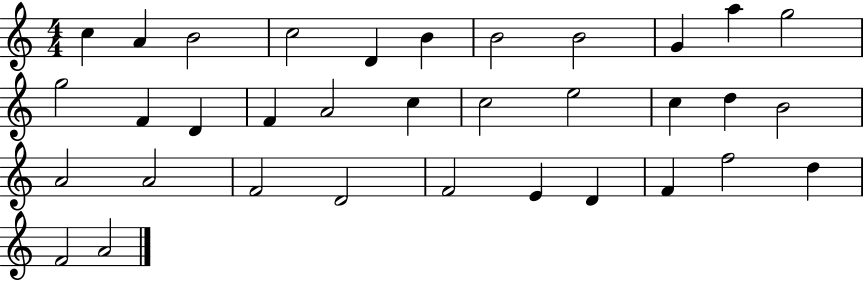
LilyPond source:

{
  \clef treble
  \numericTimeSignature
  \time 4/4
  \key c \major
  c''4 a'4 b'2 | c''2 d'4 b'4 | b'2 b'2 | g'4 a''4 g''2 | \break g''2 f'4 d'4 | f'4 a'2 c''4 | c''2 e''2 | c''4 d''4 b'2 | \break a'2 a'2 | f'2 d'2 | f'2 e'4 d'4 | f'4 f''2 d''4 | \break f'2 a'2 | \bar "|."
}